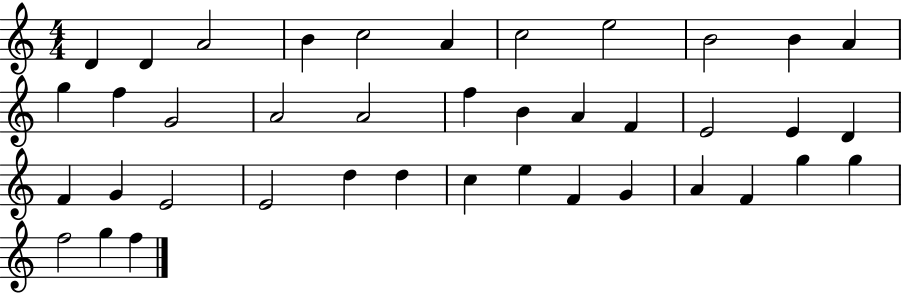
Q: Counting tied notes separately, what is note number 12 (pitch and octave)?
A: G5